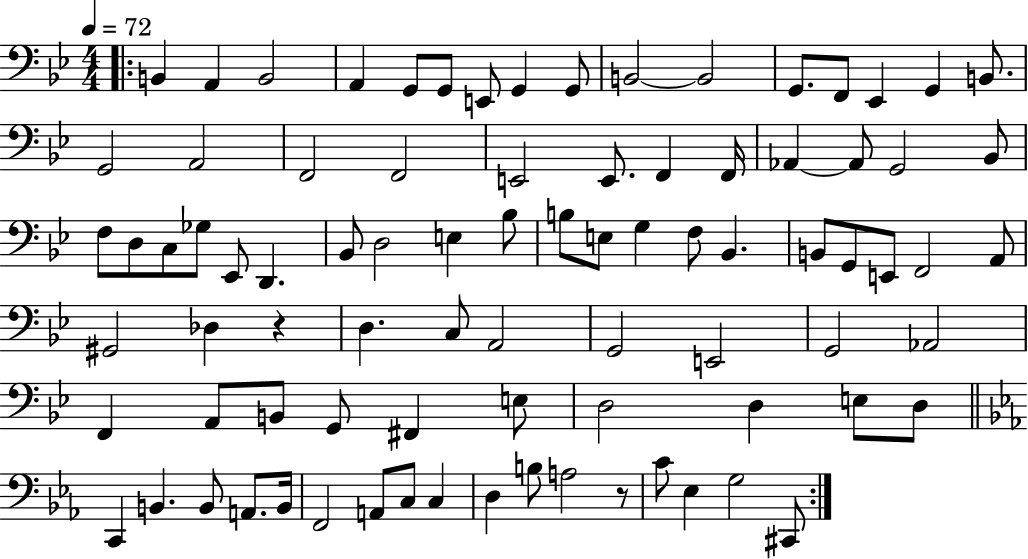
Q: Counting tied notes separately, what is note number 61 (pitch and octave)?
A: G2